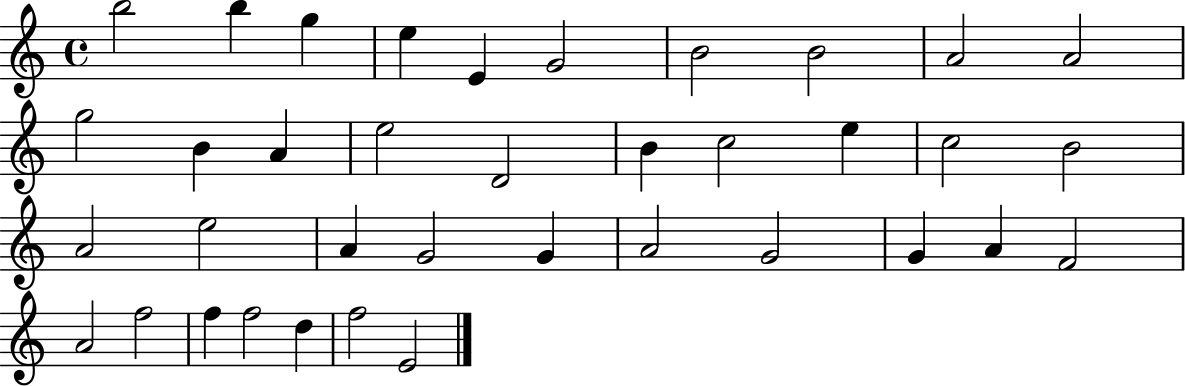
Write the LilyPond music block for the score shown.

{
  \clef treble
  \time 4/4
  \defaultTimeSignature
  \key c \major
  b''2 b''4 g''4 | e''4 e'4 g'2 | b'2 b'2 | a'2 a'2 | \break g''2 b'4 a'4 | e''2 d'2 | b'4 c''2 e''4 | c''2 b'2 | \break a'2 e''2 | a'4 g'2 g'4 | a'2 g'2 | g'4 a'4 f'2 | \break a'2 f''2 | f''4 f''2 d''4 | f''2 e'2 | \bar "|."
}